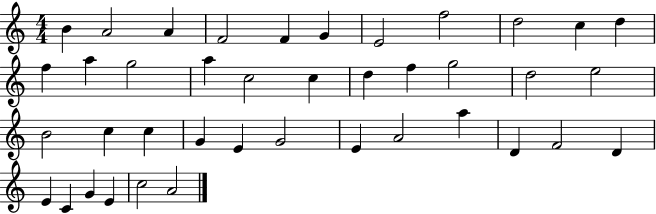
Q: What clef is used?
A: treble